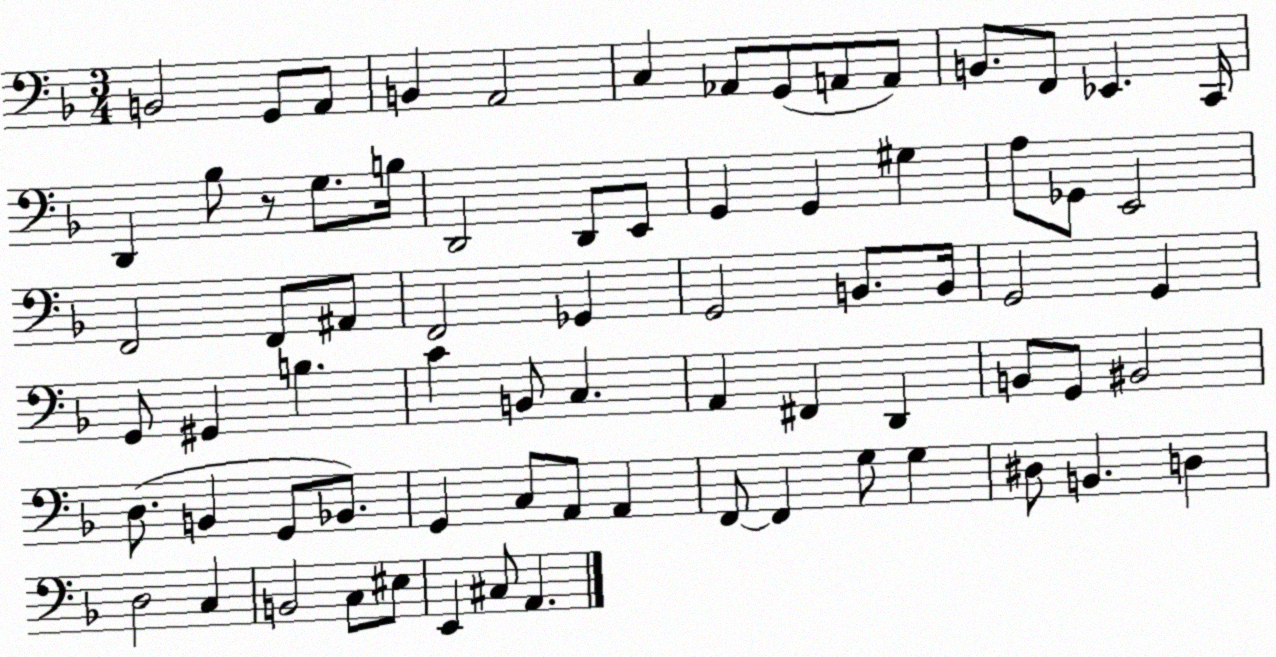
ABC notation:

X:1
T:
M:3/4
L:1/8
K:F clef=bass
=B,,4 G,, A,, | =B,,2 A,,4 | C,2 _A,, (G,, =A,, =A,,) | =B,,3/2 F,, _E,,3 C,,/2 |
D,,2 B, z G,3/2 =B,/2 | D,,4 D,, E,, | G,,2 G,,2 ^G,2 | A, _G,, E,,4 |
F,,4 F,, ^A,, | F,,4 _G,,2 | G,,4 =B,,3/2 =B,,/2 | G,,4 G,,2 |
G,, ^G,,2 =B,3 | C2 =B,, C,3 | A,,2 ^F,,2 D,,2 | =B,, G,, ^B,,4 |
(D,3/2 =B,,2 G,, _B,,3/2) | G,,2 C, A,, A,,2 | F,,- F,,2 G, G,2 | ^D, =B,,3 =D,2 |
D,4 C,2 | =B,,4 C, ^E, | E,,2 ^C, A,,3 |]